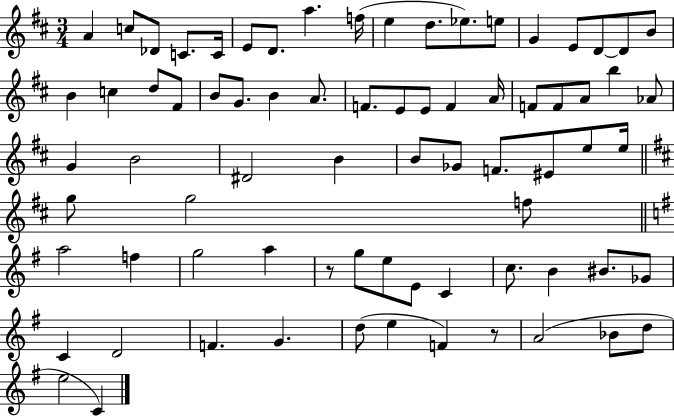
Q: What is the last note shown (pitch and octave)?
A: C4